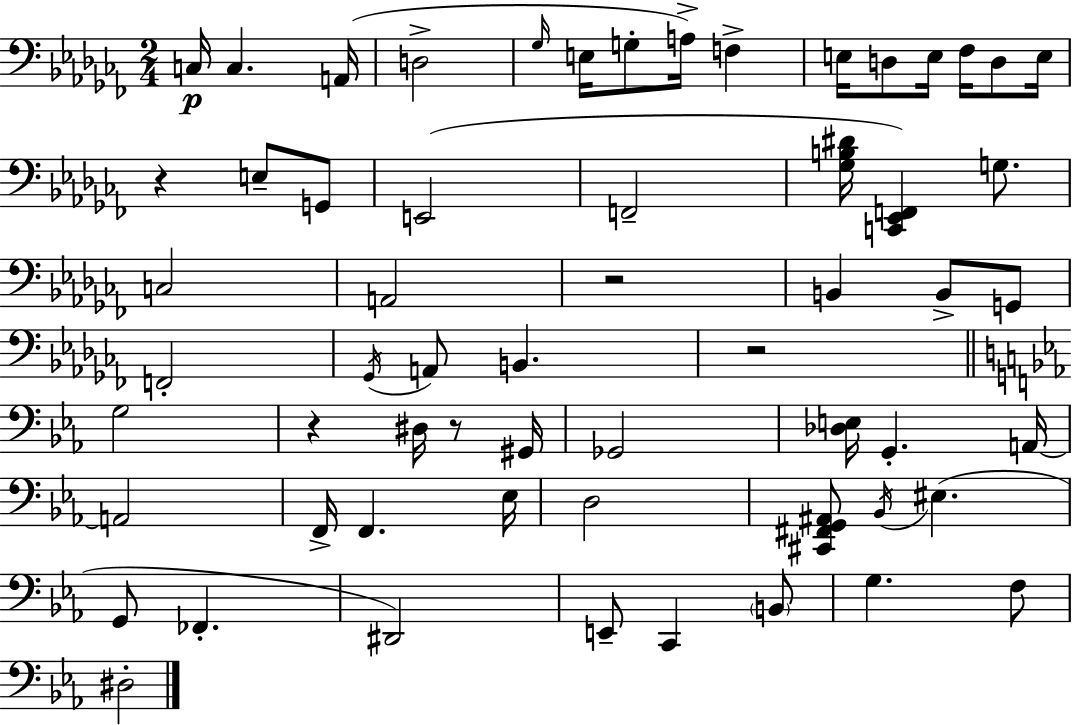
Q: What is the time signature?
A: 2/4